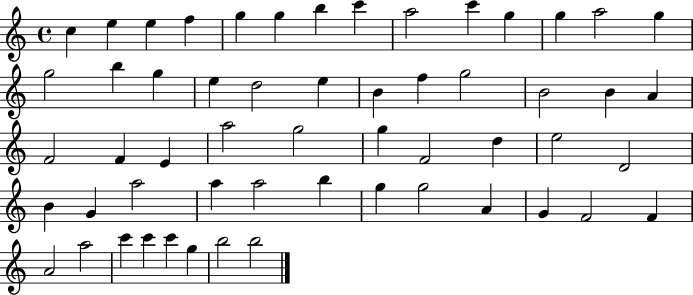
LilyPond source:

{
  \clef treble
  \time 4/4
  \defaultTimeSignature
  \key c \major
  c''4 e''4 e''4 f''4 | g''4 g''4 b''4 c'''4 | a''2 c'''4 g''4 | g''4 a''2 g''4 | \break g''2 b''4 g''4 | e''4 d''2 e''4 | b'4 f''4 g''2 | b'2 b'4 a'4 | \break f'2 f'4 e'4 | a''2 g''2 | g''4 f'2 d''4 | e''2 d'2 | \break b'4 g'4 a''2 | a''4 a''2 b''4 | g''4 g''2 a'4 | g'4 f'2 f'4 | \break a'2 a''2 | c'''4 c'''4 c'''4 g''4 | b''2 b''2 | \bar "|."
}